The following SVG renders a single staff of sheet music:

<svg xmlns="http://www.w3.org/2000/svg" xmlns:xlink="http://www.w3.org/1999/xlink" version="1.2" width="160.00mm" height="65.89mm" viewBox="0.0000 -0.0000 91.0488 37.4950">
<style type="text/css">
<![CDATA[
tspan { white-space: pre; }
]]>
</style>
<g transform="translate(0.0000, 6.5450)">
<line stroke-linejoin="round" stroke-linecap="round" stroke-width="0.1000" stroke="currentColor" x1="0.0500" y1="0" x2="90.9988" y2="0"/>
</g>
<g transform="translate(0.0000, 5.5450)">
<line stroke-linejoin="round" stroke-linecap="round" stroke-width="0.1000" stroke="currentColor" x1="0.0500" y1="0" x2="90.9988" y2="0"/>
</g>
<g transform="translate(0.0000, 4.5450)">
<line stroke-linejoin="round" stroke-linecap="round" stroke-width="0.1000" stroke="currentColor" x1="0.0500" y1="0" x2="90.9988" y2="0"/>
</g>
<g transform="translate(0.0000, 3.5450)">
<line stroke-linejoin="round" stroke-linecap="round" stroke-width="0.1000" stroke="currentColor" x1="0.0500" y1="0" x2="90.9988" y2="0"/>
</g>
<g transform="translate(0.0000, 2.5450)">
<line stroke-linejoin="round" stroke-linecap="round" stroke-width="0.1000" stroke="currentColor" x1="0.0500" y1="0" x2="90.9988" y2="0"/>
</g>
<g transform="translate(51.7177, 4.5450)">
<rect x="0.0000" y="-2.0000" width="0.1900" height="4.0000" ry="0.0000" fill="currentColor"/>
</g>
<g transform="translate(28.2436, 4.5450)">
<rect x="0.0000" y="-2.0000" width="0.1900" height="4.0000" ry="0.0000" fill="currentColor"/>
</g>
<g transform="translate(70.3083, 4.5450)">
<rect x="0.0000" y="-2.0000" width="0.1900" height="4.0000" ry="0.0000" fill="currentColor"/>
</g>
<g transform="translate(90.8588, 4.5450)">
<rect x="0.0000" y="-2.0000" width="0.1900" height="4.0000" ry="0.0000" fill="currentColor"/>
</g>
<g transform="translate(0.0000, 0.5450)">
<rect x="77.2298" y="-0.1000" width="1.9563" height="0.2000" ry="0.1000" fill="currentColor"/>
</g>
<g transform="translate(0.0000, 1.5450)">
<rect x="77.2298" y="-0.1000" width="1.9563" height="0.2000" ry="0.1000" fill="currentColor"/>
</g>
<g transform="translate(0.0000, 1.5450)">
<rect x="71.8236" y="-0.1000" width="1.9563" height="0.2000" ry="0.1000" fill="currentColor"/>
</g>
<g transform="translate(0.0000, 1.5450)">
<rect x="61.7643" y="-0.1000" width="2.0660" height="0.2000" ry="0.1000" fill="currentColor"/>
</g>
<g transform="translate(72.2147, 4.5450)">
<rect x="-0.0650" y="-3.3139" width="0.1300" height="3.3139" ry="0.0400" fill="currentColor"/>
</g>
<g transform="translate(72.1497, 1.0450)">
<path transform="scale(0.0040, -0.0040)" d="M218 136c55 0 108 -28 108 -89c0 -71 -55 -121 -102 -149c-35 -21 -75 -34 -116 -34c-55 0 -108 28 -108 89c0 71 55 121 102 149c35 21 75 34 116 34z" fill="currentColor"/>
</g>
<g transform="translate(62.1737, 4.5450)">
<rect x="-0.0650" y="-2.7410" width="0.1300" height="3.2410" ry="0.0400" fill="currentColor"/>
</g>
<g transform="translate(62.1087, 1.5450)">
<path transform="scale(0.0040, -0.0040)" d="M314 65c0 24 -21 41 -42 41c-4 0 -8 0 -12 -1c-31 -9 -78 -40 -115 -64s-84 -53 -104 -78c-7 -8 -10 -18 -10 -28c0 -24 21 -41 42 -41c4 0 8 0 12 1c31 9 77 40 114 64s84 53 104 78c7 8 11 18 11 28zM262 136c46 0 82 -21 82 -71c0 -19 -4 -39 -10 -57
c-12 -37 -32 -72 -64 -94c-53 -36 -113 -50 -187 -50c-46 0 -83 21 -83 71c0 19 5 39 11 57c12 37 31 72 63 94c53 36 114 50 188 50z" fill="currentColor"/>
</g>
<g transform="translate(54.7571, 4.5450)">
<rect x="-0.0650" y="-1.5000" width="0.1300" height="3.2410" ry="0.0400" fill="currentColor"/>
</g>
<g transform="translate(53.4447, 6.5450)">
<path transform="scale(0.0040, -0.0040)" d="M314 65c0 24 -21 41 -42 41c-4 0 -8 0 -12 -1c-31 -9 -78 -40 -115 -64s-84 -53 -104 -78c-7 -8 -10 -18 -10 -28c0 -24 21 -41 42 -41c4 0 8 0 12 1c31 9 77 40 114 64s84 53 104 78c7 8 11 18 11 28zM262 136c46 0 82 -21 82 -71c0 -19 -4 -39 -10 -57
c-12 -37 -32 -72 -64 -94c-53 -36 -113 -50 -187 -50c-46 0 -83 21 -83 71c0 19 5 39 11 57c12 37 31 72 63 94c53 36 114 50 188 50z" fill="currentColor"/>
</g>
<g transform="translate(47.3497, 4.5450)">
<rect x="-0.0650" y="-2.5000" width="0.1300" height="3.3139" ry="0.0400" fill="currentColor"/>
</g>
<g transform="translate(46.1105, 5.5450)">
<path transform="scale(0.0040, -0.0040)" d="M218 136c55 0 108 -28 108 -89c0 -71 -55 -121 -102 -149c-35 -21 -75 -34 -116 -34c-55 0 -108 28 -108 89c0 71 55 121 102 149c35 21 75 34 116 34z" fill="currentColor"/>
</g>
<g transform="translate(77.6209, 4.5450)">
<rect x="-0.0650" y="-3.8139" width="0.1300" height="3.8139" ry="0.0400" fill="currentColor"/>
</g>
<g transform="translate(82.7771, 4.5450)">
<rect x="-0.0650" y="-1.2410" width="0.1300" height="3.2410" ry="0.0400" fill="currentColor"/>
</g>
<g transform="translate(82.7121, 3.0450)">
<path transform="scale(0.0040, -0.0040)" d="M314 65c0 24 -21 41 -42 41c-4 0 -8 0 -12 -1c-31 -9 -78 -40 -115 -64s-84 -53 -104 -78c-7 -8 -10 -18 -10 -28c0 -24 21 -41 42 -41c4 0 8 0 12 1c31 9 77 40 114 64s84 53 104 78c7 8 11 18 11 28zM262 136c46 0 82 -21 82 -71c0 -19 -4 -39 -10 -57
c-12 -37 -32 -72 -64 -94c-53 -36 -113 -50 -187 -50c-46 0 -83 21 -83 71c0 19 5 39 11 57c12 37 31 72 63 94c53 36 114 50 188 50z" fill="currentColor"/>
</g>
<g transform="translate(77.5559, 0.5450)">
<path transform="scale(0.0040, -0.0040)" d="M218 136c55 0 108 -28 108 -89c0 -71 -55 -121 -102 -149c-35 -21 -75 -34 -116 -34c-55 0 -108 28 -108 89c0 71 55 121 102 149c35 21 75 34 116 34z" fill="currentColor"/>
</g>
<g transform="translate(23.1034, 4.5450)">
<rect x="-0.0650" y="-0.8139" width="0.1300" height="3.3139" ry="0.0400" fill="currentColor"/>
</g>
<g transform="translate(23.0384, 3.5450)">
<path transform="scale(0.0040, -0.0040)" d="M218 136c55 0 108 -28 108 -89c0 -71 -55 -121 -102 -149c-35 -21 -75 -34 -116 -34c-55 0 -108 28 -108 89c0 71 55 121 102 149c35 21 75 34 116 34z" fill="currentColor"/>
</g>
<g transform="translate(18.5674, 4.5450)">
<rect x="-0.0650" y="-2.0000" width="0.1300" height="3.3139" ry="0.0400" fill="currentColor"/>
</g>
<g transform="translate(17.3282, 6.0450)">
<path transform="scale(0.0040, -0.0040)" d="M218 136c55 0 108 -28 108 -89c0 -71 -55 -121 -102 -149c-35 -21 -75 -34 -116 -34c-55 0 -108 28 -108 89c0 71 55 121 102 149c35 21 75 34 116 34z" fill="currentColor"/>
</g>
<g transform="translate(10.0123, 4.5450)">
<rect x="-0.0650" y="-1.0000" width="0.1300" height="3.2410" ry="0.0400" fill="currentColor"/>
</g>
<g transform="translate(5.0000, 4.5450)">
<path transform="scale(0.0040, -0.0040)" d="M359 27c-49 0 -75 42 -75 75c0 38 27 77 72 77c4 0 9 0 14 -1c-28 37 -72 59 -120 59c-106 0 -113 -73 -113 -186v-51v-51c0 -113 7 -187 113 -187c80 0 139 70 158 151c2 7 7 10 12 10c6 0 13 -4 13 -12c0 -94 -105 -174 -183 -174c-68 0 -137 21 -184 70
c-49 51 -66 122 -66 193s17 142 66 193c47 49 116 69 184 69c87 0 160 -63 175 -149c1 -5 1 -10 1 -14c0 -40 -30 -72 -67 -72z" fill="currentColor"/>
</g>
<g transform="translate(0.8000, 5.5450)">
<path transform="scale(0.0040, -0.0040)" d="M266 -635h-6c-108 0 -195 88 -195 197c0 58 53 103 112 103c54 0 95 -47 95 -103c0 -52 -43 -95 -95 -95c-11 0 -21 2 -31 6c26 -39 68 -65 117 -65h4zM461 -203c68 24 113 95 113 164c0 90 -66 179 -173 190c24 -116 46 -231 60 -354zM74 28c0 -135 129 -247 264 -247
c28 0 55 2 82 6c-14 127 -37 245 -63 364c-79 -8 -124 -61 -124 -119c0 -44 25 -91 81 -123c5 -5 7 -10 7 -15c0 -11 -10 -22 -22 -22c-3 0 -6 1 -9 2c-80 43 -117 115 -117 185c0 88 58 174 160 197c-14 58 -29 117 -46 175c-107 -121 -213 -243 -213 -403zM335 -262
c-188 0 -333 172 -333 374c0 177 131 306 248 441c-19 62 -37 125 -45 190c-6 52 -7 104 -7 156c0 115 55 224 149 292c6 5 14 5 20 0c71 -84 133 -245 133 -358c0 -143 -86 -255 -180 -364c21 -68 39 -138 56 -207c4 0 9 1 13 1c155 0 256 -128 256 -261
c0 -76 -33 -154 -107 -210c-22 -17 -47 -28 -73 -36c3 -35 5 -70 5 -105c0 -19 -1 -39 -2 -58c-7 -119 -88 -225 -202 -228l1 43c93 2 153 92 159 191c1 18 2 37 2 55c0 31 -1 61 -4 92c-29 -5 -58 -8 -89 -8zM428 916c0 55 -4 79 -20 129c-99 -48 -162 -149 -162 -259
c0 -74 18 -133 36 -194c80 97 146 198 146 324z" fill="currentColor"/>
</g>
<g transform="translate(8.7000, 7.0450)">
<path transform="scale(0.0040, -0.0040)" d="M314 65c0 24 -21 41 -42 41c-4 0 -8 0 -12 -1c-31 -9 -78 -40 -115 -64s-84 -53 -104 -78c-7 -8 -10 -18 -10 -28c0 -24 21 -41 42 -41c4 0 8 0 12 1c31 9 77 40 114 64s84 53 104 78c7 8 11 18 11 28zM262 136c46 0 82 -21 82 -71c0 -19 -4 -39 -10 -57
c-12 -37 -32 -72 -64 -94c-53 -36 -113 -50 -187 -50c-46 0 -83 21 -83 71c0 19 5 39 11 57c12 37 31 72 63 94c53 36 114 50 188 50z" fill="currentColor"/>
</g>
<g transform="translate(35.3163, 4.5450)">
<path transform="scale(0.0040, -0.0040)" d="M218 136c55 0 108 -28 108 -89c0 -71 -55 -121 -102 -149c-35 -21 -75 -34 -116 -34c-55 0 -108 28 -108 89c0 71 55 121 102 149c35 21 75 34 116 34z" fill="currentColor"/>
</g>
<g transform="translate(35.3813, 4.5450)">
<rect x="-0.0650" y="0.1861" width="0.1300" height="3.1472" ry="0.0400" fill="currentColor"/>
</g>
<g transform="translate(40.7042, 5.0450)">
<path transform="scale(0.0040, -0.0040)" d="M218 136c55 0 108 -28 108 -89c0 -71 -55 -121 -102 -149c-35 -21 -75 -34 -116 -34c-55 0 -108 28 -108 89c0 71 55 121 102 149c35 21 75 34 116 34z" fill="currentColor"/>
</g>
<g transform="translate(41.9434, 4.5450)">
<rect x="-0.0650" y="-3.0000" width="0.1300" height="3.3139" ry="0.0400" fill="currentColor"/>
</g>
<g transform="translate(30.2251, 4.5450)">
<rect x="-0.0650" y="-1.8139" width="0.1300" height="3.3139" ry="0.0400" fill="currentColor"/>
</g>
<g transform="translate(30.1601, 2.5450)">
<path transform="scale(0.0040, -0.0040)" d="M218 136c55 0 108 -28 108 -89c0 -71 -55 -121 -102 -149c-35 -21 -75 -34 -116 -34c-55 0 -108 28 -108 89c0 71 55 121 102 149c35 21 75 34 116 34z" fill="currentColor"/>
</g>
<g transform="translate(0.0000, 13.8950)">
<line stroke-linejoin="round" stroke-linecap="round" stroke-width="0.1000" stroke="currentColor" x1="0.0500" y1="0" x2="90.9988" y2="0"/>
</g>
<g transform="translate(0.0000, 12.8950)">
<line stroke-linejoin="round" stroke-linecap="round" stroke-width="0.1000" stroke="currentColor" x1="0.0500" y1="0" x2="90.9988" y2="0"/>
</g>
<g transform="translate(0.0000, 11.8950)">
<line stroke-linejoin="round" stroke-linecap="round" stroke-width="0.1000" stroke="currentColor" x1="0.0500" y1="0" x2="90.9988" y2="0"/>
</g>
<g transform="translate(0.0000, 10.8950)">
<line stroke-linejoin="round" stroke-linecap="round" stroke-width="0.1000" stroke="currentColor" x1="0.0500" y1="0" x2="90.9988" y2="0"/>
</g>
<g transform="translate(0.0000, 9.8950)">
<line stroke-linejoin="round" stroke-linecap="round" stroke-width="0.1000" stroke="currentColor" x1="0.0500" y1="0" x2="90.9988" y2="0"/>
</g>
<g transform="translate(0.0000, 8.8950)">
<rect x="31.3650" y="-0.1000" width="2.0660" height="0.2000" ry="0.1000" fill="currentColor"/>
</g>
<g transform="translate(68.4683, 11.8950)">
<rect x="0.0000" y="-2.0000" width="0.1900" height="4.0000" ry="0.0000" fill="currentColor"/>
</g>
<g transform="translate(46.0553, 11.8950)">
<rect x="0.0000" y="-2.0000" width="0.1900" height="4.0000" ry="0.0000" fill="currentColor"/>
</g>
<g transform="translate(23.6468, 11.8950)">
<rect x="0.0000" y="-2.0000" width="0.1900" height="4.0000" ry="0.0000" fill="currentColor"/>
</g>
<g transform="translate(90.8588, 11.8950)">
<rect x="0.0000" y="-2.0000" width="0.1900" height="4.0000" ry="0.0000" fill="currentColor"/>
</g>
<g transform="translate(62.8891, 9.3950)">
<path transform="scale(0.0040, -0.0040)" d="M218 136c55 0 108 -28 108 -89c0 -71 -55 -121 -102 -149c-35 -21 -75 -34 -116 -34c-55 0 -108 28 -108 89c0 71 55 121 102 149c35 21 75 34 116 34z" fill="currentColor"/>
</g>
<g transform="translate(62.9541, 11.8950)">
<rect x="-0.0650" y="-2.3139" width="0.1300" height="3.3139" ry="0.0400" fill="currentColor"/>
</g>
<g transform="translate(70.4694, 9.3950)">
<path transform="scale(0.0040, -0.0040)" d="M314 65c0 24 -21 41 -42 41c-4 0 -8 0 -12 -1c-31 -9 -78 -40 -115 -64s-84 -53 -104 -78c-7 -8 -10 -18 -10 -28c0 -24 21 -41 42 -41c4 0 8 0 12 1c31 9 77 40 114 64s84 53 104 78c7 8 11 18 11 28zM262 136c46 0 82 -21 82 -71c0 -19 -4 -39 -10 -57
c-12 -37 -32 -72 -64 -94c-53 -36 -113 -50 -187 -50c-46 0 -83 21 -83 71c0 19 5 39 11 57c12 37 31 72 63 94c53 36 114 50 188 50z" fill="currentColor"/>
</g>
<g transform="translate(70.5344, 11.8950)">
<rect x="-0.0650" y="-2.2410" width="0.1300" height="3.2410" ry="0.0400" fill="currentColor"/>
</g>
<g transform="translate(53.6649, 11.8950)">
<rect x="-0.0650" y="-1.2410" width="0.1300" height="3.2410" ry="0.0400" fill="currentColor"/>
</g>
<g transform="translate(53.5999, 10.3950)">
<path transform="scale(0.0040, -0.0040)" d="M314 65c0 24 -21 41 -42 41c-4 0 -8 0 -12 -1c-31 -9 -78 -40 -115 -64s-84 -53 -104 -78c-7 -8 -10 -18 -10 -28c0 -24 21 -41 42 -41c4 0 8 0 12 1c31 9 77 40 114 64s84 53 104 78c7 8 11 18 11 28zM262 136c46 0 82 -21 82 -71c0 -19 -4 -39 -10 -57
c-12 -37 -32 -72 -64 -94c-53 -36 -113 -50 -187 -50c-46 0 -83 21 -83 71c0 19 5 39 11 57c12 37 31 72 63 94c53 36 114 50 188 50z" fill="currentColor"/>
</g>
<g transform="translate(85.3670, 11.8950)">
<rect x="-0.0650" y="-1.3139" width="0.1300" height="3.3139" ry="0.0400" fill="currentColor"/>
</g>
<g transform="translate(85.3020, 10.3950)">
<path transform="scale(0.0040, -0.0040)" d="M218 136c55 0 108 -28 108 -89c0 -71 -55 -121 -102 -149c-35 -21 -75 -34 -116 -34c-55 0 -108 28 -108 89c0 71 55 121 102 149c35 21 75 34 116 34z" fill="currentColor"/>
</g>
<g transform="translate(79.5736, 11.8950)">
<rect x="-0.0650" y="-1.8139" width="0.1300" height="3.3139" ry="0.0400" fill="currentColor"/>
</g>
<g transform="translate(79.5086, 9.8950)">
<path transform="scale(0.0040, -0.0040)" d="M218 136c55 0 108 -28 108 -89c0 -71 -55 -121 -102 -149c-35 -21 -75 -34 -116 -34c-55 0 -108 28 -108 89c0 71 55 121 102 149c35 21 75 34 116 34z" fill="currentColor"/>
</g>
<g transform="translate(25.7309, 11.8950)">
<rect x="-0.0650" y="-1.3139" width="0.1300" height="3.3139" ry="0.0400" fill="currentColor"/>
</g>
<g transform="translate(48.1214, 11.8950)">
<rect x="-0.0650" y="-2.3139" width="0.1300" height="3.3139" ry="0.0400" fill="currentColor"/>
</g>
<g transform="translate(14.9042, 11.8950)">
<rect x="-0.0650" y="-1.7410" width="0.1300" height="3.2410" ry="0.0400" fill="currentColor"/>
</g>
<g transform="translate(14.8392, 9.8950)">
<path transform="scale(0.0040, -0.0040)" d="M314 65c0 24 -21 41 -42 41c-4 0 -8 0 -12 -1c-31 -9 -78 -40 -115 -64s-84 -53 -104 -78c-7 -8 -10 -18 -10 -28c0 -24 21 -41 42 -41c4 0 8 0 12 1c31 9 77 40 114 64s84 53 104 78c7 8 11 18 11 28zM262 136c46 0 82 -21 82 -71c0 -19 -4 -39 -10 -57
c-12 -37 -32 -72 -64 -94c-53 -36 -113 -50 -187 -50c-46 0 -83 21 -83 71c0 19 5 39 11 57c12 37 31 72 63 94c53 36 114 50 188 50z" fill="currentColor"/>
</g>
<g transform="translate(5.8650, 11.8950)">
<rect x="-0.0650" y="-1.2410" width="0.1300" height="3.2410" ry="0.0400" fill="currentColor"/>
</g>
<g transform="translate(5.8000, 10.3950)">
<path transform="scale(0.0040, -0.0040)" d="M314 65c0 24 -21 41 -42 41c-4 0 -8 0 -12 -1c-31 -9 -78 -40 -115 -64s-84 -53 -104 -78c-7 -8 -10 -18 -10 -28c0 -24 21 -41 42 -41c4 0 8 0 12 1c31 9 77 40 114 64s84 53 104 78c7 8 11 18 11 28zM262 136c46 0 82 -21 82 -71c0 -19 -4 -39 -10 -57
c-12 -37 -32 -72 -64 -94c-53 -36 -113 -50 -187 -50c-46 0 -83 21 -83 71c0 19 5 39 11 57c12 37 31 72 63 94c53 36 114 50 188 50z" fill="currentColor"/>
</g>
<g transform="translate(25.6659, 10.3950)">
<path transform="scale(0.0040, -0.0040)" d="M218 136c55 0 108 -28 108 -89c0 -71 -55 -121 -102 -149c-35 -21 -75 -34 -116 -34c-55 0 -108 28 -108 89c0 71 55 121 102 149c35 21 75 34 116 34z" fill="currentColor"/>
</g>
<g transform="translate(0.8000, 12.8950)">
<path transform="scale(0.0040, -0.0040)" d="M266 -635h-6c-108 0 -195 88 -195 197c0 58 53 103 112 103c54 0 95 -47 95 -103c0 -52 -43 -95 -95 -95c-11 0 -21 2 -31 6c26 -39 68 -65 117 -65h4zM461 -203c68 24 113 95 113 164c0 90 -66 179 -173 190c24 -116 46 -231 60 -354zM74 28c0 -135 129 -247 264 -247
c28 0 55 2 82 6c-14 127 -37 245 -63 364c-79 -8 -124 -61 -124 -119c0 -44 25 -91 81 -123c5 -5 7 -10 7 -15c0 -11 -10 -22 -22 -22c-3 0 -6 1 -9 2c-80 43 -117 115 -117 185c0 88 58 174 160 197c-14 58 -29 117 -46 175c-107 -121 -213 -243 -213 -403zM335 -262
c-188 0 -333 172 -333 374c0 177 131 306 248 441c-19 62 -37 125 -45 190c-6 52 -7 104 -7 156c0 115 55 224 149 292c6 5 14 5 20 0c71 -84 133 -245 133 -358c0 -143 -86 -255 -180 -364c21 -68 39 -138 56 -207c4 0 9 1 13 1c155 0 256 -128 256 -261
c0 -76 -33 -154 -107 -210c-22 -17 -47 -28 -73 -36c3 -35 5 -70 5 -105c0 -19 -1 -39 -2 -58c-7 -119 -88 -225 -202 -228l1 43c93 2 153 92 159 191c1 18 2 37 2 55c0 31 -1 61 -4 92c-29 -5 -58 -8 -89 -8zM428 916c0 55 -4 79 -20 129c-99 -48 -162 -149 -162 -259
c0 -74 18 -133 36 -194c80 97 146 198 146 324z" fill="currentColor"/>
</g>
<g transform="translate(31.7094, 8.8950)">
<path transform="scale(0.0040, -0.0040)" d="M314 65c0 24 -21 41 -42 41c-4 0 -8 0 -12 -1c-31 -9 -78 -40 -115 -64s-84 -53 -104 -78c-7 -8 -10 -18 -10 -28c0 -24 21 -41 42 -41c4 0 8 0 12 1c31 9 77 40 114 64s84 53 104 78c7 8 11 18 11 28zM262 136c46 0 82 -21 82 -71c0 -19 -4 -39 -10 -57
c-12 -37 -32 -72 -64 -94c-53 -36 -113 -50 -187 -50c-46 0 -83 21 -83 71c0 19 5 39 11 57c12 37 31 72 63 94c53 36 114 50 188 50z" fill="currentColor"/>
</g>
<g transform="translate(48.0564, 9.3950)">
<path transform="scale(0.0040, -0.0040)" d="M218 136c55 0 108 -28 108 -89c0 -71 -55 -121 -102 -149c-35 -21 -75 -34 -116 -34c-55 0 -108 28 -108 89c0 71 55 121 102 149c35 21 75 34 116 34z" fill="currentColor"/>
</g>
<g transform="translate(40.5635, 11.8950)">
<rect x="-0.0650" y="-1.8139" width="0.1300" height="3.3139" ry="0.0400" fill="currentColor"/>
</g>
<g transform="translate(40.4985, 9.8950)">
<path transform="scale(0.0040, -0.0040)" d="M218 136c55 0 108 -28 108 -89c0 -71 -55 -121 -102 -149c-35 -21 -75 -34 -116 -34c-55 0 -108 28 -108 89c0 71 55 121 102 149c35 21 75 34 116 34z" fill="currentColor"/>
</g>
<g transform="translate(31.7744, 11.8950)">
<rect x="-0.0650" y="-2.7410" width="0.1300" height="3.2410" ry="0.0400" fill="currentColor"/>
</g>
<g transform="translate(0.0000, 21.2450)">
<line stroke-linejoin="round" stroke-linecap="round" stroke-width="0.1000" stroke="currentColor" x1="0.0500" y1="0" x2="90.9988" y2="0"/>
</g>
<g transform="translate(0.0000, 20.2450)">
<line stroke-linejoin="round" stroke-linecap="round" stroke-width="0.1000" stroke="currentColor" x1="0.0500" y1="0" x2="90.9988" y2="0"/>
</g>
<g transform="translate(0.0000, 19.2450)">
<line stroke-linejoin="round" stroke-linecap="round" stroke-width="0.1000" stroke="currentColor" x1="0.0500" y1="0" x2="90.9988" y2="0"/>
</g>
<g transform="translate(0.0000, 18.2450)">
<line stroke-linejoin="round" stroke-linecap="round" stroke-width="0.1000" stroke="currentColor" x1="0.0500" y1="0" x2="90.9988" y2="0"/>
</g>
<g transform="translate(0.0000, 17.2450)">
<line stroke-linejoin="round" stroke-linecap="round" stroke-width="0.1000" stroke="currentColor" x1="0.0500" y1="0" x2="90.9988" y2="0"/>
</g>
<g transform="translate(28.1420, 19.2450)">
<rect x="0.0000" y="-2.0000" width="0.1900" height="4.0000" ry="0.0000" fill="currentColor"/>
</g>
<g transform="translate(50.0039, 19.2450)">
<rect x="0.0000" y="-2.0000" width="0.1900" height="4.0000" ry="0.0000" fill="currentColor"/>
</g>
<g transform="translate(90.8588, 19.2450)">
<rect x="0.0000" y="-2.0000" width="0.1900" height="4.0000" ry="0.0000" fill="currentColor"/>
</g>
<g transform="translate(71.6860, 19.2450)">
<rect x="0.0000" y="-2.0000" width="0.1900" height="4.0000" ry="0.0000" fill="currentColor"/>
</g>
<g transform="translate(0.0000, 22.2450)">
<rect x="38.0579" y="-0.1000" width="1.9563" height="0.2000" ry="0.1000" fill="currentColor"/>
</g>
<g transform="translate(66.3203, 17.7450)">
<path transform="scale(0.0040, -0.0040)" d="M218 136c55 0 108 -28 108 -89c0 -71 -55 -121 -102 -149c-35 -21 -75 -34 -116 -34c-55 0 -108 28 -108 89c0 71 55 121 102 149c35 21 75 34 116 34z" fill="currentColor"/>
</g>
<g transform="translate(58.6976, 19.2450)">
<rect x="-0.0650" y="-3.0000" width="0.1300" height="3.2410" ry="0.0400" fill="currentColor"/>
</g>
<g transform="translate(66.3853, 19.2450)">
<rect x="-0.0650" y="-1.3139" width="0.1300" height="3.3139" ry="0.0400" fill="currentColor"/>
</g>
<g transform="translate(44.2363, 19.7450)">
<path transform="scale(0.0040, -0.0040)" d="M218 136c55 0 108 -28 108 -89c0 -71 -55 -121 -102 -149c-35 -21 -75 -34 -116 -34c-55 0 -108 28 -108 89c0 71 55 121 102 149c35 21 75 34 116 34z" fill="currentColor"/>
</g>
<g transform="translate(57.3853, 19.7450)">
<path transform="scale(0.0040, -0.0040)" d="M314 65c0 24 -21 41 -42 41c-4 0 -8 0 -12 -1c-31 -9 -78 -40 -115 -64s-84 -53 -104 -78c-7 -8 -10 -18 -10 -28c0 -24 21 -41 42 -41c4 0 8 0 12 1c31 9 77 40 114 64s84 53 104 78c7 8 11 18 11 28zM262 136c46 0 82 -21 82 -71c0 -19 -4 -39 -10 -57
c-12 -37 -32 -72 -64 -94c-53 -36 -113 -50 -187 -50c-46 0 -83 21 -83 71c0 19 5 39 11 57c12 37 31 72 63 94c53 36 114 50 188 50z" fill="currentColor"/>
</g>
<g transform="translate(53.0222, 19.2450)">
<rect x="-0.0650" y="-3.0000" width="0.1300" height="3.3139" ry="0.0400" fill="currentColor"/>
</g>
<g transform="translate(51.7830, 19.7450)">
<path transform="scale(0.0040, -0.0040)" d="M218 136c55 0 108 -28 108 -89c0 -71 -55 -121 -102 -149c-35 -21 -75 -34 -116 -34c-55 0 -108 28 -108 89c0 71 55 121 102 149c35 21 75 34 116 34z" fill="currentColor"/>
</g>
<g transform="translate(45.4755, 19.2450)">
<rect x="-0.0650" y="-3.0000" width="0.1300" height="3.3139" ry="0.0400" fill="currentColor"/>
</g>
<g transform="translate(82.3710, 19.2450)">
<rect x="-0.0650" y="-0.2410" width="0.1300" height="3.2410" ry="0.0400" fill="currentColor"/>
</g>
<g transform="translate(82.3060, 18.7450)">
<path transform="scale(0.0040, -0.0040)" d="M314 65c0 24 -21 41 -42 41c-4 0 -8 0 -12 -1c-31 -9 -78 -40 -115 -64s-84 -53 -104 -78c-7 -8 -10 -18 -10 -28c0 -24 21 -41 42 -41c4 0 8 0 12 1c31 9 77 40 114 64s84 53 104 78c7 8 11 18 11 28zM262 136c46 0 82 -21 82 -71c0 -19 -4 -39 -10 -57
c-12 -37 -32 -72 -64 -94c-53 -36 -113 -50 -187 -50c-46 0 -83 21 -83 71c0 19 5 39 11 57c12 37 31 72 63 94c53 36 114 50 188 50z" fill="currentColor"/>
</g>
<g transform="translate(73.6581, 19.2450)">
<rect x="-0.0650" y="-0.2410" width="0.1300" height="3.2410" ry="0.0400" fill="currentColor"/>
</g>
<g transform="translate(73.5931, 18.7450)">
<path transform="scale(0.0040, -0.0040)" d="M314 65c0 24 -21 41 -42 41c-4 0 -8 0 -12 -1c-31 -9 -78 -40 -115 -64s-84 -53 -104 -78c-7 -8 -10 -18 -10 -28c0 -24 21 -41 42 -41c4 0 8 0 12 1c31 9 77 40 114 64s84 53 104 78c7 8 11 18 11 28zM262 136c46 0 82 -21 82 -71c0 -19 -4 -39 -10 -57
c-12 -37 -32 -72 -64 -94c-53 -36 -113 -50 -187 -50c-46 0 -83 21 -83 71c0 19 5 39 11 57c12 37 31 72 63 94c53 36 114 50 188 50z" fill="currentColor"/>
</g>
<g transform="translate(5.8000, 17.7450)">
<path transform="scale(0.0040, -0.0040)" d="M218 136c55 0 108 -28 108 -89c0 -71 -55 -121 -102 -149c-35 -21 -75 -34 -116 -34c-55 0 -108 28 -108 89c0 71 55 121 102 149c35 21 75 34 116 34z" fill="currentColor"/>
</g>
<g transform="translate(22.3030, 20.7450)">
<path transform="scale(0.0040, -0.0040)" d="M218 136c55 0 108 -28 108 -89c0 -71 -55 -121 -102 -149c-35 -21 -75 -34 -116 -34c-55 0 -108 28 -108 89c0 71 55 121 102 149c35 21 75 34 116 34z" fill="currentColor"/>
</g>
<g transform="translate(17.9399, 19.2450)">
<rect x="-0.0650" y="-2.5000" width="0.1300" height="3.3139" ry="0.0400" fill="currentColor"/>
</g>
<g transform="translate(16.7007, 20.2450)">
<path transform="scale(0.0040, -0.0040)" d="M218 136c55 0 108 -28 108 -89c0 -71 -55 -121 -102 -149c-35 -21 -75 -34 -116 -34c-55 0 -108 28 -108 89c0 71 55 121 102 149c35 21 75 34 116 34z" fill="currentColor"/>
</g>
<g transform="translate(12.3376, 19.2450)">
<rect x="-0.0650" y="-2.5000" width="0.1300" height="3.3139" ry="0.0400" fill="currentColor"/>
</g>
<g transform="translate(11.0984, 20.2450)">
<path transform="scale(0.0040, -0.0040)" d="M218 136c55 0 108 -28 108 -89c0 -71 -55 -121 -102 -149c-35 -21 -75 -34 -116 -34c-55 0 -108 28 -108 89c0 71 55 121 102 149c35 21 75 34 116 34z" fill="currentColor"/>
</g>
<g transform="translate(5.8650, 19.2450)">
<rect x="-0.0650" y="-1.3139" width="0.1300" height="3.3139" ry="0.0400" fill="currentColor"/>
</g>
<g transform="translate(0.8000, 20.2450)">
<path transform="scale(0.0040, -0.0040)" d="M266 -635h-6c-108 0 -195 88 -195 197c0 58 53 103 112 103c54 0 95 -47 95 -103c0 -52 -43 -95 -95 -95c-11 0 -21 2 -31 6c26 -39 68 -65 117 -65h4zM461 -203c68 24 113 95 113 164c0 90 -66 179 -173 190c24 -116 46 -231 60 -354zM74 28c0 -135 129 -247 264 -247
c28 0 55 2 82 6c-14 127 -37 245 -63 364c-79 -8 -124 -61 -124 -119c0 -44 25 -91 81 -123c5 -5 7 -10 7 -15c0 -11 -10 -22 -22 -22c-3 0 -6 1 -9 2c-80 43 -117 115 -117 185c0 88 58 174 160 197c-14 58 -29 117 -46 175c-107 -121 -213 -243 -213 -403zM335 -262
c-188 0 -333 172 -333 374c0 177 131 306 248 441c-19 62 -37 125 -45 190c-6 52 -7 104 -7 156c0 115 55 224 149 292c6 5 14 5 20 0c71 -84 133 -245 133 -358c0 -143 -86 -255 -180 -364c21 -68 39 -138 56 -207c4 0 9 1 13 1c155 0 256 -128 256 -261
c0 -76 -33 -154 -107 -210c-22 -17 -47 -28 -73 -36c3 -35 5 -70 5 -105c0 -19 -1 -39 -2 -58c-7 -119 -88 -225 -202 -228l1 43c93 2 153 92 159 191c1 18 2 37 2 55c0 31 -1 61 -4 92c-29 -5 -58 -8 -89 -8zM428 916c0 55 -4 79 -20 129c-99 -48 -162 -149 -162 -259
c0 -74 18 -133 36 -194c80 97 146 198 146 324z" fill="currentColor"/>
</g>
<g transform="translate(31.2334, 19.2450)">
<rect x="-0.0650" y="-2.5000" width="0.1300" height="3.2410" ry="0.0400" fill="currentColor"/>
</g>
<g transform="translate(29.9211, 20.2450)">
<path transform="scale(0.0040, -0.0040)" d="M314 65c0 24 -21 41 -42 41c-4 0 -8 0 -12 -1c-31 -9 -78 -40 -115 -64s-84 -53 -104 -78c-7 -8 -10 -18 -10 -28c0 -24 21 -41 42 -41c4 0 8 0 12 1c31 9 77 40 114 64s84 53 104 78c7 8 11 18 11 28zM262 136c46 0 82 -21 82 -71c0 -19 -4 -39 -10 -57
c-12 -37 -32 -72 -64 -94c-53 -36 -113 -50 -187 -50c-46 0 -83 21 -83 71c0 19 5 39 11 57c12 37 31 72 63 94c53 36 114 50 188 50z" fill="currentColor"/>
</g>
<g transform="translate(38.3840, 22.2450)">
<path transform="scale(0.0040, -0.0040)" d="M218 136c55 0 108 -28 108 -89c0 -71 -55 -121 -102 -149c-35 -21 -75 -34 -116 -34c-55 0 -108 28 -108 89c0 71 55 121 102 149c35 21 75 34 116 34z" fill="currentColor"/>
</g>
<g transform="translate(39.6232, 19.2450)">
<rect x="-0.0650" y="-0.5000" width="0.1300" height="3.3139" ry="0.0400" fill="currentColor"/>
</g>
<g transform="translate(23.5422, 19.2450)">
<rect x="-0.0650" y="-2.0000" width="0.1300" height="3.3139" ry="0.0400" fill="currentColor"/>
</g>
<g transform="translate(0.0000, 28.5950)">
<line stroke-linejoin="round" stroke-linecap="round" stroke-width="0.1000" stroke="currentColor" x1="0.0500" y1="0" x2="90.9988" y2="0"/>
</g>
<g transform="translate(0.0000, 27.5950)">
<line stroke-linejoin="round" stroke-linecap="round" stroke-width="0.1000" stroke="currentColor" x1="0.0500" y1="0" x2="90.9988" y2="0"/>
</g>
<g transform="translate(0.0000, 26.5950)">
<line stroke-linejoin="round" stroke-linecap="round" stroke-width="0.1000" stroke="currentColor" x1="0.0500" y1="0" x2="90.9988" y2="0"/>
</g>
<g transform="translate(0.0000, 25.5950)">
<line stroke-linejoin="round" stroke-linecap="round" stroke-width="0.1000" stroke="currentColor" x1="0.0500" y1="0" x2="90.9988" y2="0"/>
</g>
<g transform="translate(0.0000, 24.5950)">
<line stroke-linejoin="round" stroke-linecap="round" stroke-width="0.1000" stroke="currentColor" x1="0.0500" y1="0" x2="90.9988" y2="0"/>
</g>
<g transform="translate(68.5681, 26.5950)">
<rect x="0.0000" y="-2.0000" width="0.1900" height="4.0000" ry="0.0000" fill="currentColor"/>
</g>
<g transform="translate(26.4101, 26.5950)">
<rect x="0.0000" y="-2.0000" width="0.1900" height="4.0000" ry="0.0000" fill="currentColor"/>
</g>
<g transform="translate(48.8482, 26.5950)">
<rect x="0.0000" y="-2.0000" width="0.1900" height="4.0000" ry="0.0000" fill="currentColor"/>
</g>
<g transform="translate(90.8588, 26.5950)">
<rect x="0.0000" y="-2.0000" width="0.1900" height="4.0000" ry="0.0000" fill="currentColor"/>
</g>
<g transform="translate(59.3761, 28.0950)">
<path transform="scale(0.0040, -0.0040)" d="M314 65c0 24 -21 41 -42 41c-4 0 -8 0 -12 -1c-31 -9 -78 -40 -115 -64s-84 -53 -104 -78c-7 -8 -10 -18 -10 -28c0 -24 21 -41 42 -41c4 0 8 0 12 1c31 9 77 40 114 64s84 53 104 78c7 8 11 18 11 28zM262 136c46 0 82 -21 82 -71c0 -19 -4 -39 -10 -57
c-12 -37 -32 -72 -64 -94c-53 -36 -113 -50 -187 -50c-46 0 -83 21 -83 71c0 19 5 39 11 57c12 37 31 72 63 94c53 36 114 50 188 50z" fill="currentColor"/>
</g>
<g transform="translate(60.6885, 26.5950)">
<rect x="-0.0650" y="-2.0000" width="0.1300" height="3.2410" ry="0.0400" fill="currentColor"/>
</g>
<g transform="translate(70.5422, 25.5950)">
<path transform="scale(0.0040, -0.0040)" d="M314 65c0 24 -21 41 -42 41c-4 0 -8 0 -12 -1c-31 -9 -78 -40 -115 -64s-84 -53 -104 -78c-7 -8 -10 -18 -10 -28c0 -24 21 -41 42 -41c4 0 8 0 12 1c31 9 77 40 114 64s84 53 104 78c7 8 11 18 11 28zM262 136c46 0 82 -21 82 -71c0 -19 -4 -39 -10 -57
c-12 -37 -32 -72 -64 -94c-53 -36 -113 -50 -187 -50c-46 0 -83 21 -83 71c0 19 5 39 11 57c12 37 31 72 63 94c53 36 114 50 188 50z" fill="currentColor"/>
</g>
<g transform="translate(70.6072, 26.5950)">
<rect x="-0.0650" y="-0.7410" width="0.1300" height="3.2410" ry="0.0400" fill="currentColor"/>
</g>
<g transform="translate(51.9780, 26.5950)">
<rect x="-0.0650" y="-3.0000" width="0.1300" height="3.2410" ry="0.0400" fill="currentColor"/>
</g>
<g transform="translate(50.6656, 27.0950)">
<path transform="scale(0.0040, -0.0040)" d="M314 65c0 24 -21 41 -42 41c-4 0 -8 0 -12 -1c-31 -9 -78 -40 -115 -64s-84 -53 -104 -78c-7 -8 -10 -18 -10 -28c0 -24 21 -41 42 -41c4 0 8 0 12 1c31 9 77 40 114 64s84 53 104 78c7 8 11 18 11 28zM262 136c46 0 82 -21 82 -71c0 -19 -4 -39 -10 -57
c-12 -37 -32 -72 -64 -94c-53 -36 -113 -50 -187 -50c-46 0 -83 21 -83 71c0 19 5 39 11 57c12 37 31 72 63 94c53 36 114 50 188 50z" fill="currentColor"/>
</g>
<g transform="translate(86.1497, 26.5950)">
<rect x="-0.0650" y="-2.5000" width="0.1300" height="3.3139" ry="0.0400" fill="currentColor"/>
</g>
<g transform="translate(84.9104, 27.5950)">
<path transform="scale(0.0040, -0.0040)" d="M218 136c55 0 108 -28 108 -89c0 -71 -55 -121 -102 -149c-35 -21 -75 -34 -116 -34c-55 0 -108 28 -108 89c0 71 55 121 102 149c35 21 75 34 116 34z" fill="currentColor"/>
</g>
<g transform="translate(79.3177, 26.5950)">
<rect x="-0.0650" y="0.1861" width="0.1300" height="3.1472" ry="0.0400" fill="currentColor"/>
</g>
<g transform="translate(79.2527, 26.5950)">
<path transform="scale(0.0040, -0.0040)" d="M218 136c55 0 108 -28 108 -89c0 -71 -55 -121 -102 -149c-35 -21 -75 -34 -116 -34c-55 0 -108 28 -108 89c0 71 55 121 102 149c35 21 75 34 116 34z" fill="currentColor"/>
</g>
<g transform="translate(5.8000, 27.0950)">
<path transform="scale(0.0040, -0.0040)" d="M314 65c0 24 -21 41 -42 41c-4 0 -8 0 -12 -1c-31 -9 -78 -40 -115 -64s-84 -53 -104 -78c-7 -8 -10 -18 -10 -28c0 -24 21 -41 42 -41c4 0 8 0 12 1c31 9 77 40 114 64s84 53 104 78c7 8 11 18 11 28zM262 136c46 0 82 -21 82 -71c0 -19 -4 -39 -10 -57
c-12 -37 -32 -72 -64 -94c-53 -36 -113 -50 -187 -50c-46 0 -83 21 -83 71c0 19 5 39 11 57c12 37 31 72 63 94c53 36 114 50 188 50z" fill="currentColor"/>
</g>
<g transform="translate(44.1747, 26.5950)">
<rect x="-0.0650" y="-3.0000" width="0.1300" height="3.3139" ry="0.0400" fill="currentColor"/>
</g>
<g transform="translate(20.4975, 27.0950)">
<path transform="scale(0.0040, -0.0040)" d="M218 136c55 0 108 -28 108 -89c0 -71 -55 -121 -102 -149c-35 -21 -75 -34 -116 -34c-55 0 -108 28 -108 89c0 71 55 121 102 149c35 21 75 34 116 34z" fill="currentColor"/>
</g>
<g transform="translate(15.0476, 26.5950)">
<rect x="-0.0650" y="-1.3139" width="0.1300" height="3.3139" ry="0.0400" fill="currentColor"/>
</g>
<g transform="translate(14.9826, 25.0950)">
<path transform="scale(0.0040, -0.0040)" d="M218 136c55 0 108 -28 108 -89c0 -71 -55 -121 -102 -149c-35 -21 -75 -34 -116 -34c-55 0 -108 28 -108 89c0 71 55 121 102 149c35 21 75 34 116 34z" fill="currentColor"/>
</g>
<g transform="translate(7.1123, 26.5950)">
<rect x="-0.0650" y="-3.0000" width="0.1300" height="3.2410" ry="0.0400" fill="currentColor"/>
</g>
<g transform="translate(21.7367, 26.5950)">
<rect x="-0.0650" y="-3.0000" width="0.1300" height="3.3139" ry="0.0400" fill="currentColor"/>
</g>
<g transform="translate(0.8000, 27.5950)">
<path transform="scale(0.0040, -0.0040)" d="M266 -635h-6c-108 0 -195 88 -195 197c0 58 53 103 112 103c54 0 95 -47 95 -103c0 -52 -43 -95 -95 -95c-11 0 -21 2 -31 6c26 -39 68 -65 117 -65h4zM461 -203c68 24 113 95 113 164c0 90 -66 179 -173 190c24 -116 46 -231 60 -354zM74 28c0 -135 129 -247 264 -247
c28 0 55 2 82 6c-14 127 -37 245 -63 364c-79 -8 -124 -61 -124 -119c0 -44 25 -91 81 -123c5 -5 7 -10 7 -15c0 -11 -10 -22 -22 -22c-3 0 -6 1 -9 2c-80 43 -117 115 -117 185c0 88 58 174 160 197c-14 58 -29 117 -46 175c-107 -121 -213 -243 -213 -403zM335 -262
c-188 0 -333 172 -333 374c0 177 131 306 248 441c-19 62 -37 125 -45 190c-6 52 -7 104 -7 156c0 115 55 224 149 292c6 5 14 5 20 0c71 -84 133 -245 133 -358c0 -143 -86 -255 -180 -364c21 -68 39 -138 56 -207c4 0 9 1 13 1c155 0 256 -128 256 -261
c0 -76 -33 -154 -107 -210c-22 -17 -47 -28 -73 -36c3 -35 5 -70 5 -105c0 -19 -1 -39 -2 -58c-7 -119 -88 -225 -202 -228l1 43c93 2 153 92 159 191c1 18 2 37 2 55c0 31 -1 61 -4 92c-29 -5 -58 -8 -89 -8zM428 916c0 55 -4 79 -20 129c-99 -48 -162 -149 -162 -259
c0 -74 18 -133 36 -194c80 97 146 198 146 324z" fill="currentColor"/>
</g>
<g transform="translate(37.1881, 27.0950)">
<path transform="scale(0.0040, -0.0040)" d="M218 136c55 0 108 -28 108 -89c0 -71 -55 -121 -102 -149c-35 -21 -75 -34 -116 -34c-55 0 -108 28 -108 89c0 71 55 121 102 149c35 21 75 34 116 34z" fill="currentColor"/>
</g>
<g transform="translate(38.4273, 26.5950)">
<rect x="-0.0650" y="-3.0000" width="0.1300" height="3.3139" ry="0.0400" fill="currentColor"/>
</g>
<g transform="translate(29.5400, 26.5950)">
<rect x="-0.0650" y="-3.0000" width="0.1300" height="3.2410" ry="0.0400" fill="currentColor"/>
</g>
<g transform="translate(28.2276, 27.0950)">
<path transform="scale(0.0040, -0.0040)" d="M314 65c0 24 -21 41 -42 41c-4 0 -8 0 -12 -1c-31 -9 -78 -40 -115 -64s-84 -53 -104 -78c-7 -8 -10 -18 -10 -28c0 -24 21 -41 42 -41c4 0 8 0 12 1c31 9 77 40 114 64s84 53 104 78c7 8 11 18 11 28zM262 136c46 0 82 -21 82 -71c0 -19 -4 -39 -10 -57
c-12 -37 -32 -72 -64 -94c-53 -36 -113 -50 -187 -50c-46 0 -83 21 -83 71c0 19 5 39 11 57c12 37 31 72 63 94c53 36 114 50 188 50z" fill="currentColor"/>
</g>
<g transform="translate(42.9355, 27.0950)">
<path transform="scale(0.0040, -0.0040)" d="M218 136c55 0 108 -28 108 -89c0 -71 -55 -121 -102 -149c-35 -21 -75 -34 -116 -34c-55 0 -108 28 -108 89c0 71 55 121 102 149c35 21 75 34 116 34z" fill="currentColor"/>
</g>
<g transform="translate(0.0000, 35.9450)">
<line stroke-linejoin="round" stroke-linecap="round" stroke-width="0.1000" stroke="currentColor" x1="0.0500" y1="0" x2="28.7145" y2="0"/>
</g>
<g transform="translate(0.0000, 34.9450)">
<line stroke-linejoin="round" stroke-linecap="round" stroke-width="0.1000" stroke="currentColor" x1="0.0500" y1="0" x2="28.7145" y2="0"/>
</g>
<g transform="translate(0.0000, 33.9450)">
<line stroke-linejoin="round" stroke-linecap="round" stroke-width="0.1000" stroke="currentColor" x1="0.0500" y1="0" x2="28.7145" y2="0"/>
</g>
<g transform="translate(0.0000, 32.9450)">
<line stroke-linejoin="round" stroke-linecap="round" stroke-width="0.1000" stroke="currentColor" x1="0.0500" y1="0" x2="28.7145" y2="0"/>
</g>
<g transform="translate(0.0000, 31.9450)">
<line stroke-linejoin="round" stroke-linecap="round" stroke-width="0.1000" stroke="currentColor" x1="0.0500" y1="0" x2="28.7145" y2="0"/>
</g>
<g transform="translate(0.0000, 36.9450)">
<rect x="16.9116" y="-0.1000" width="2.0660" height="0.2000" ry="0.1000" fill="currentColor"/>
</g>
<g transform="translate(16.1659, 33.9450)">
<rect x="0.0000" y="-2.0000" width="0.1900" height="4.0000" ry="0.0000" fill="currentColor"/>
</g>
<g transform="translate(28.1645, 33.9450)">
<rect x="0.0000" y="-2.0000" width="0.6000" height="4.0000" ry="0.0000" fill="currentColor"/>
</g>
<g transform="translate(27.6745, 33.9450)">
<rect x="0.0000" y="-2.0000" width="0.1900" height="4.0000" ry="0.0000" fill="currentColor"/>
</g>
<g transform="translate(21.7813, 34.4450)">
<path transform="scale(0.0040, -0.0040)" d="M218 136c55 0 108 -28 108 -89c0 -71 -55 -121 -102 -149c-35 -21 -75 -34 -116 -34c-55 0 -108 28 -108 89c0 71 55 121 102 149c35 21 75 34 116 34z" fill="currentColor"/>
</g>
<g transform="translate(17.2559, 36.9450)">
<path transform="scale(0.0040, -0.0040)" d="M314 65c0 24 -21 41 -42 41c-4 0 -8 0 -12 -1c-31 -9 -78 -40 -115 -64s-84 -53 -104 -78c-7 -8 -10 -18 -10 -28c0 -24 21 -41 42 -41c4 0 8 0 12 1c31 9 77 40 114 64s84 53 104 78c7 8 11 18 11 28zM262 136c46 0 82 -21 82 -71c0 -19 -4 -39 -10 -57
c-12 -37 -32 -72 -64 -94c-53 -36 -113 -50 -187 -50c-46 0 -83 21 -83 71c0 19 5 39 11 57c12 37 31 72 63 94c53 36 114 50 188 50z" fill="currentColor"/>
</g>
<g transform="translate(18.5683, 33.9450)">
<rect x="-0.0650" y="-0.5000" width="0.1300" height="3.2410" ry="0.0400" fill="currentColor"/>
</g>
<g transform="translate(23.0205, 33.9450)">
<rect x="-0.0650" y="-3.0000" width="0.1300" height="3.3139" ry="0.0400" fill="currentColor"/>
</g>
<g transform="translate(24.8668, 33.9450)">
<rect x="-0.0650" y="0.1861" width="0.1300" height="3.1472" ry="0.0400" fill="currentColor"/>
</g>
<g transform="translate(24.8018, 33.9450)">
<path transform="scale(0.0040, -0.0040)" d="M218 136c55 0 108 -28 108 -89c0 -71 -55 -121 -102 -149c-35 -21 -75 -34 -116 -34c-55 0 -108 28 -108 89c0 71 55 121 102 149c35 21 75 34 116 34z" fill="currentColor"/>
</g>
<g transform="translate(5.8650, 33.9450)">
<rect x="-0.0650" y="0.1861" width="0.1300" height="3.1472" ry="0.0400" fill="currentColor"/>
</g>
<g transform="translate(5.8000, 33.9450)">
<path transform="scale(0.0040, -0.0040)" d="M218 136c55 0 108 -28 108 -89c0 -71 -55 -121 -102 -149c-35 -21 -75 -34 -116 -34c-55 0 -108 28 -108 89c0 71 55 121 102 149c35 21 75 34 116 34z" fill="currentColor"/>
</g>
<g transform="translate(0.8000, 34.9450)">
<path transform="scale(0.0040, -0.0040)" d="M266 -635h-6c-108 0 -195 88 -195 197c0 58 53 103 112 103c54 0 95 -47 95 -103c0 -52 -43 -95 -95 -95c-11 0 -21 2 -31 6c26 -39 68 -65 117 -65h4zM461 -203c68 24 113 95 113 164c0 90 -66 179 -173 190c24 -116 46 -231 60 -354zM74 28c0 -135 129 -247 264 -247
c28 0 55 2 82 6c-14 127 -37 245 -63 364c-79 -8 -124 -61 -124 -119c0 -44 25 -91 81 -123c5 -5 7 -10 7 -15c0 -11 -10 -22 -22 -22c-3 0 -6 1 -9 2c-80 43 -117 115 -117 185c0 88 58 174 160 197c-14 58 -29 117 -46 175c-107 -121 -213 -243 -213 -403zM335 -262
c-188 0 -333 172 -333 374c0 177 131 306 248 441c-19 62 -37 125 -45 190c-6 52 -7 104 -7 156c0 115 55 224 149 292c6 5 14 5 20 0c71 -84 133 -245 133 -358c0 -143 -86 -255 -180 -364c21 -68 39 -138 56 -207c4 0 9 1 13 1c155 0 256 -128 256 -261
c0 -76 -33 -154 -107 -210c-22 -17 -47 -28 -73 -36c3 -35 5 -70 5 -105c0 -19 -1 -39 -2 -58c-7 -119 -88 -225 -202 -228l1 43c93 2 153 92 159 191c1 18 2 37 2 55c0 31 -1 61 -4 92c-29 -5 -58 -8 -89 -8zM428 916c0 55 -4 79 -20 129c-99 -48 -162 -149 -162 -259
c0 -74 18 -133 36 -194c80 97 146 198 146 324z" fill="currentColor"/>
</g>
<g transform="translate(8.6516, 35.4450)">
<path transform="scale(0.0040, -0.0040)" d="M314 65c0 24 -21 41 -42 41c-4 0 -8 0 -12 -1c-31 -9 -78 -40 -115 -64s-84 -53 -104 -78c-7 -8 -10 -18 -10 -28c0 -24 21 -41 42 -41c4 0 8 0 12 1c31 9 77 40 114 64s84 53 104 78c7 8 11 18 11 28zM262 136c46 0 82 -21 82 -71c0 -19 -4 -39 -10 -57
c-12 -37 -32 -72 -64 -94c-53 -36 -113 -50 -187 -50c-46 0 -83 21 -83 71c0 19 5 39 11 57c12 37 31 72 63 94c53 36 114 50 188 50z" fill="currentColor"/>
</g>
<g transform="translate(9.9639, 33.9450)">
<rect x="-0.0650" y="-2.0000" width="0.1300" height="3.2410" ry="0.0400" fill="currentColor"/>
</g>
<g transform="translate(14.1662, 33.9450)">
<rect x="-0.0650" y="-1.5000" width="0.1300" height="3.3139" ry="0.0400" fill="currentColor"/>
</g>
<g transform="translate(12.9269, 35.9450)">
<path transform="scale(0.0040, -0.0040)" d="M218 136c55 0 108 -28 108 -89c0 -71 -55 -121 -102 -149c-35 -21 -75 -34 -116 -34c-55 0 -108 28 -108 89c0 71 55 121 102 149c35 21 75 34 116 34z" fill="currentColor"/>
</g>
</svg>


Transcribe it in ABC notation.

X:1
T:
M:C
L:1/8
K:C
D4 F2 d2 | f2 B2 A2 G2 | E4 a4 | b2 c'2 e4 |
e4 f4 | e2 a4 f2 | g2 e4 g2 | g4 f2 e2 |
e2 G2 G2 F2 | G4 C2 A2 | A2 A4 e2 | c4 c4 |
A4 e2 A2 | A4 A2 A2 | A4 F4 | d4 B2 G2 |
B2 F4 E2 | C4 A2 B2 |]